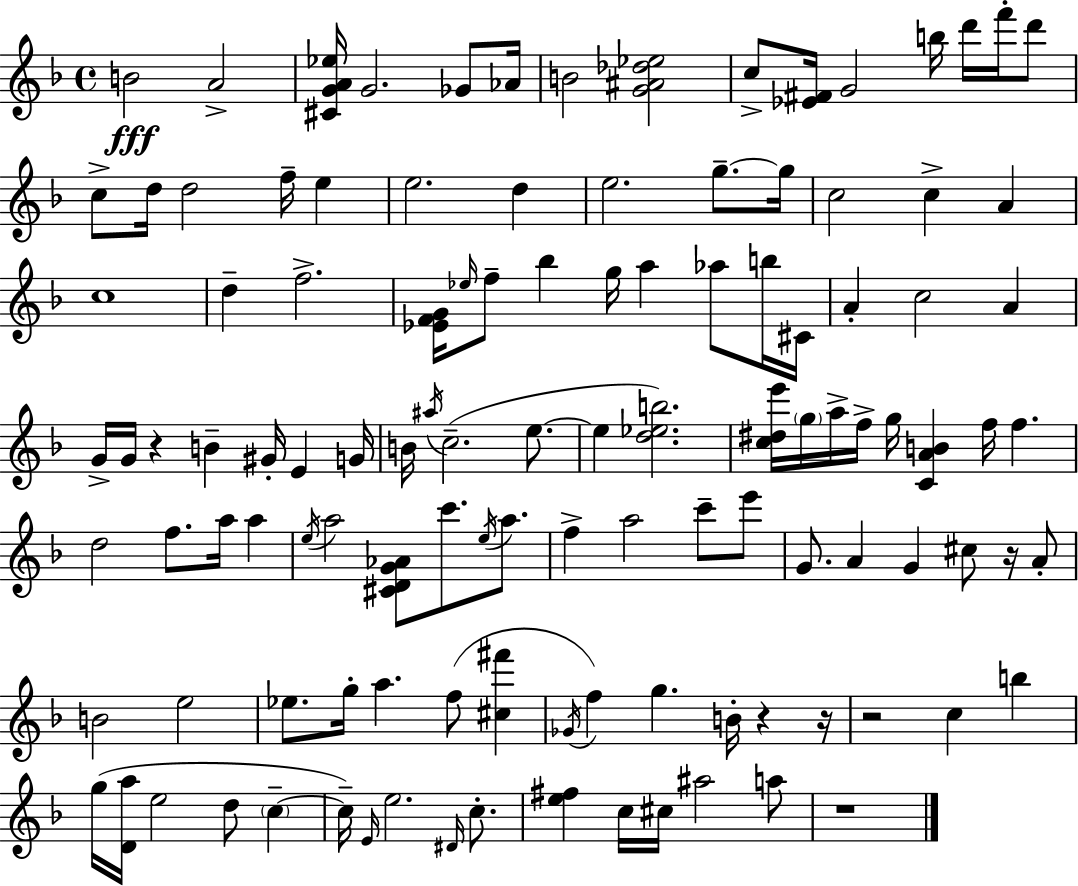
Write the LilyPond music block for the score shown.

{
  \clef treble
  \time 4/4
  \defaultTimeSignature
  \key d \minor
  b'2\fff a'2-> | <cis' g' a' ees''>16 g'2. ges'8 aes'16 | b'2 <g' ais' des'' ees''>2 | c''8-> <ees' fis'>16 g'2 b''16 d'''16 f'''16-. d'''8 | \break c''8-> d''16 d''2 f''16-- e''4 | e''2. d''4 | e''2. g''8.--~ g''16 | c''2 c''4-> a'4 | \break c''1 | d''4-- f''2.-> | <ees' f' g'>16 \grace { ees''16 } f''8-- bes''4 g''16 a''4 aes''8 b''16 cis'16 | a'4-. c''2 a'4 | \break g'16-> g'16 r4 b'4-- gis'16-. e'4 g'16 | b'16 \acciaccatura { ais''16 } c''2.--( e''8.~ | e''4 <d'' ees'' b''>2.) | <c'' dis'' e'''>16 \parenthesize g''16 a''16-> f''16-> g''16 <c' a' b'>4 f''16 f''4. | \break d''2 f''8. a''16 a''4 | \acciaccatura { e''16 } a''2 <cis' d' g' aes'>8 c'''8. \acciaccatura { e''16 } a''8. | f''4-> a''2 c'''8-- e'''8 | g'8. a'4 g'4 cis''8 r16 a'8-. | \break b'2 e''2 | ees''8. g''16-. a''4. f''8( <cis'' fis'''>4 | \acciaccatura { ges'16 }) f''4 g''4. b'16-. r4 r16 | r2 c''4 b''4 | \break g''16( <d' a''>16 e''2 d''8 \parenthesize c''4--~ | c''16--) \grace { e'16 } e''2. \grace { dis'16 } c''8.-. | <e'' fis''>4 c''16 cis''16 ais''2 a''8 | r1 | \break \bar "|."
}